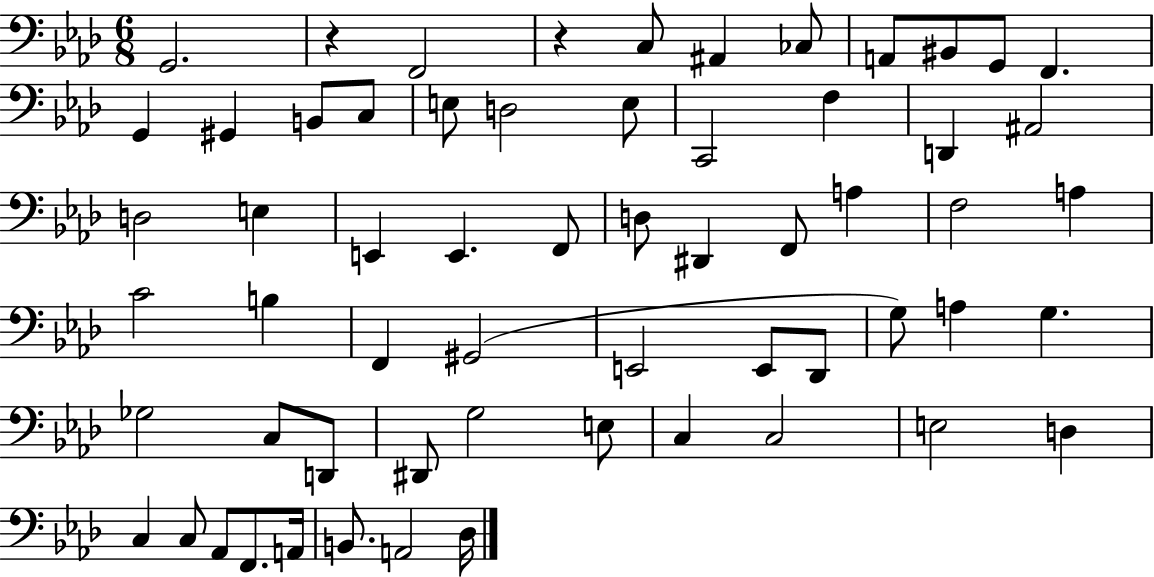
X:1
T:
M:6/8
L:1/8
K:Ab clef=bass
G,,6 | z2 F,,4 | z2 C, ^A,,2 _C, | =A,, ^B,, G,, F,,3 |
G,,2 ^G,,2 =B,, C, | =E, =D,4 =E, | C,,4 F,2 | =D,,2 ^A,,4 |
=D,4 =E,2 | =E,,2 =E,,3 F,, | =D, ^D,,2 F,, =A,2 | F,4 =A,2 |
C4 =B,2 | F,,2 (^G,,4 | =E,,4 =E,, D,, | G,) =A,2 G,3 |
_G,4 C, =D,, | ^D,, G,4 =E, | C,2 C,4 | =E,4 =D,2 |
C,2 C, A,, F,,3/2 =A,,/2 | =B,,3/2 =A,,4 D,/2 |]